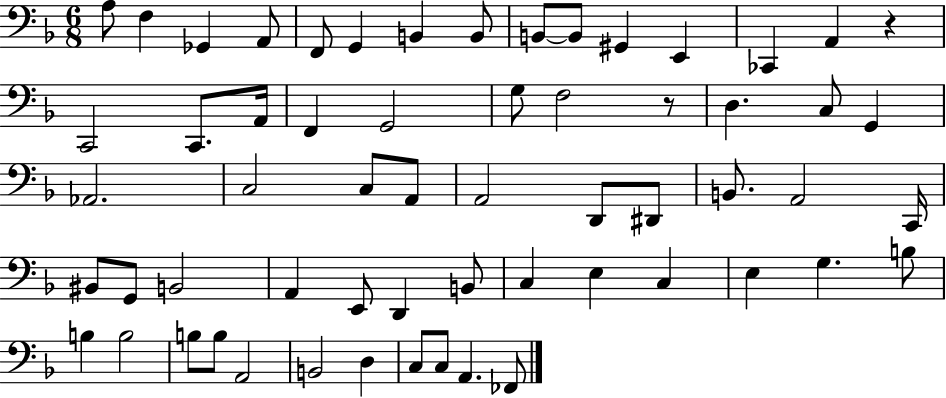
A3/e F3/q Gb2/q A2/e F2/e G2/q B2/q B2/e B2/e B2/e G#2/q E2/q Cb2/q A2/q R/q C2/h C2/e. A2/s F2/q G2/h G3/e F3/h R/e D3/q. C3/e G2/q Ab2/h. C3/h C3/e A2/e A2/h D2/e D#2/e B2/e. A2/h C2/s B#2/e G2/e B2/h A2/q E2/e D2/q B2/e C3/q E3/q C3/q E3/q G3/q. B3/e B3/q B3/h B3/e B3/e A2/h B2/h D3/q C3/e C3/e A2/q. Fb2/e